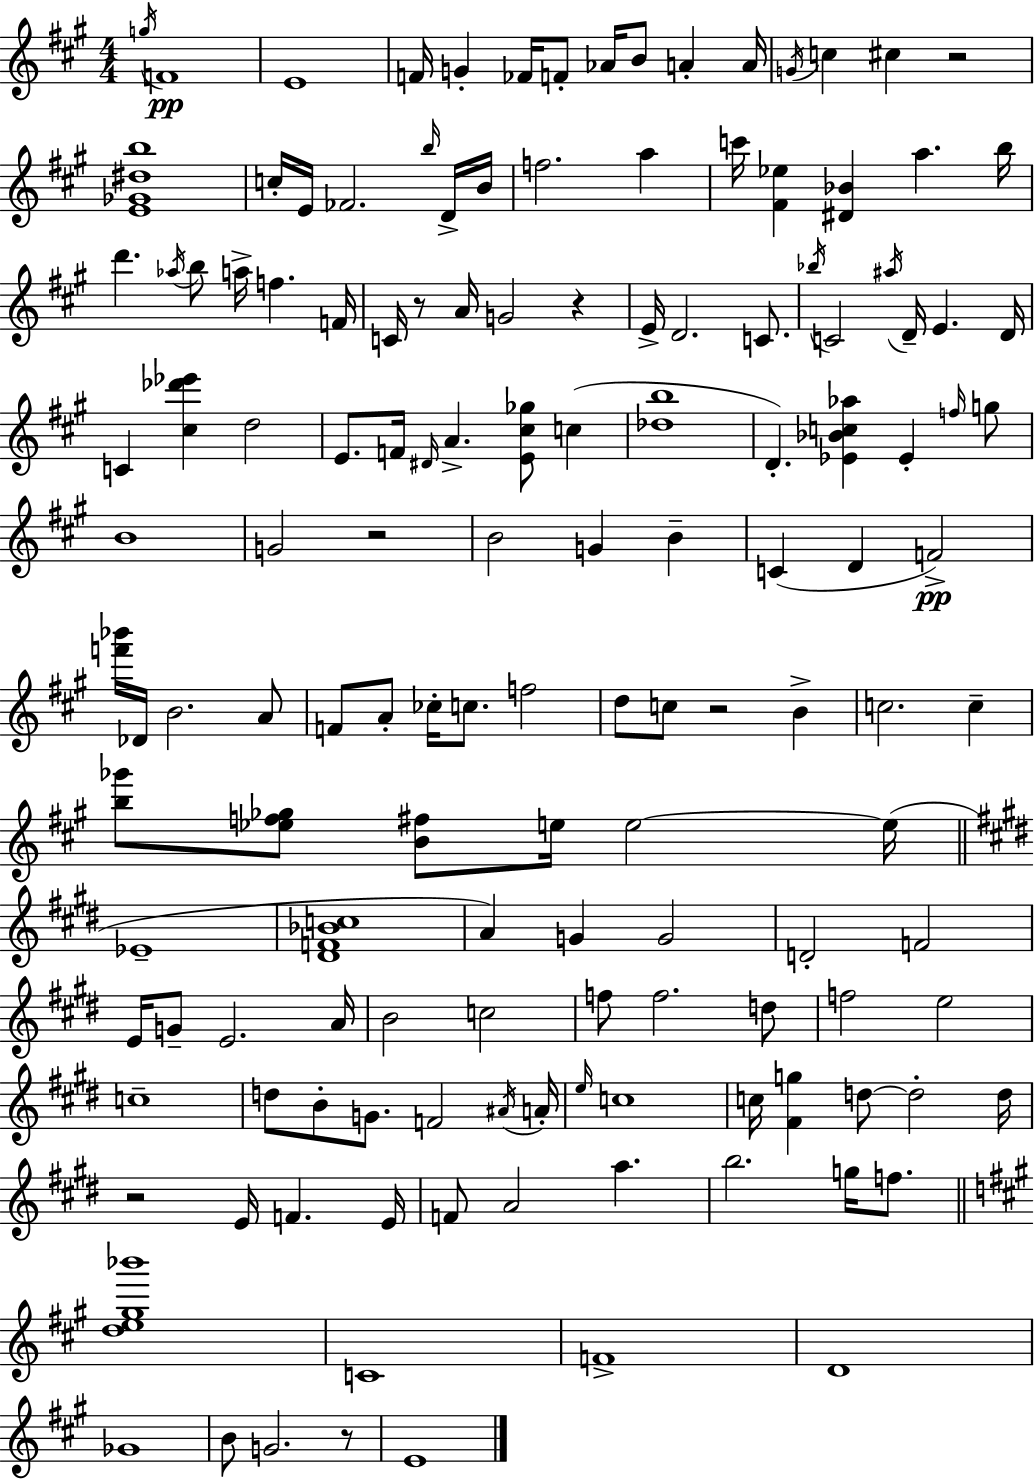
{
  \clef treble
  \numericTimeSignature
  \time 4/4
  \key a \major
  \acciaccatura { g''16 }\pp f'1 | e'1 | f'16 g'4-. fes'16 f'8-. aes'16 b'8 a'4-. a'16 | \acciaccatura { g'16 } c''4 cis''4 r2 | \break <e' ges' dis'' b''>1 | c''16-. e'16 fes'2. \grace { b''16 } d'16-> b'16 | f''2. a''4 | c'''16 <fis' ees''>4 <dis' bes'>4 a''4. b''16 | \break d'''4. \acciaccatura { aes''16 } b''8 a''16-> f''4. f'16 | c'16 r8 a'16 g'2 r4 | e'16-> d'2. c'8. | \acciaccatura { bes''16 } c'2 \acciaccatura { ais''16 } d'16-- e'4. d'16 | \break c'4 <cis'' des''' ees'''>4 d''2 | e'8. f'16 \grace { dis'16 } a'4.-> <e' cis'' ges''>8 c''4( | <des'' b''>1 | d'4.-.) <ees' bes' c'' aes''>4 ees'4-. \grace { f''16 } g''8 | \break b'1 | g'2 r2 | b'2 g'4 b'4-- | c'4( d'4 f'2->\pp) | \break <f''' bes'''>16 des'16 b'2. a'8 | f'8 a'8-. ces''16-. c''8. f''2 | d''8 c''8 r2 b'4-> | c''2. c''4-- | \break <b'' ges'''>8 <ees'' f'' ges''>8 <b' fis''>8 e''16 e''2~ e''16( | \bar "||" \break \key e \major ees'1-- | <dis' f' bes' c''>1 | a'4) g'4 g'2 | d'2-. f'2 | \break e'16 g'8-- e'2. a'16 | b'2 c''2 | f''8 f''2. d''8 | f''2 e''2 | \break c''1-- | d''8 b'8-. g'8. f'2 \acciaccatura { ais'16 } a'16-. | \grace { e''16 } c''1 | c''16 <fis' g''>4 d''8~ d''2-. d''16 | \break r2 e'16 f'4. e'16 | f'8 a'2 a''4. | b''2. g''16 f''8. | \bar "||" \break \key a \major <d'' e'' gis'' bes'''>1 | c'1 | f'1-> | d'1 | \break ges'1 | b'8 g'2. r8 | e'1 | \bar "|."
}